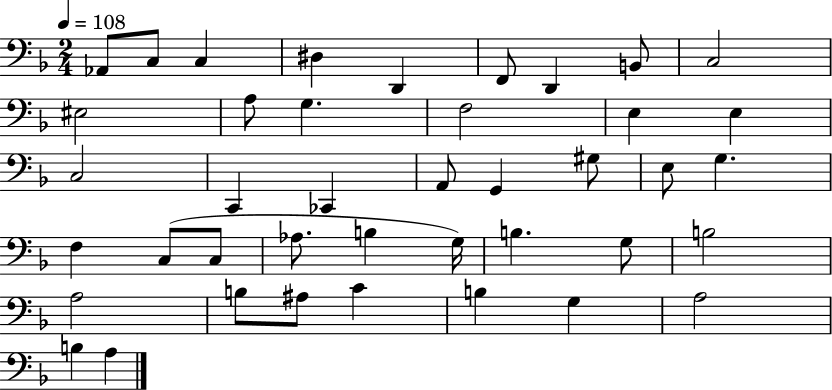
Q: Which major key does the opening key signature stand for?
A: F major